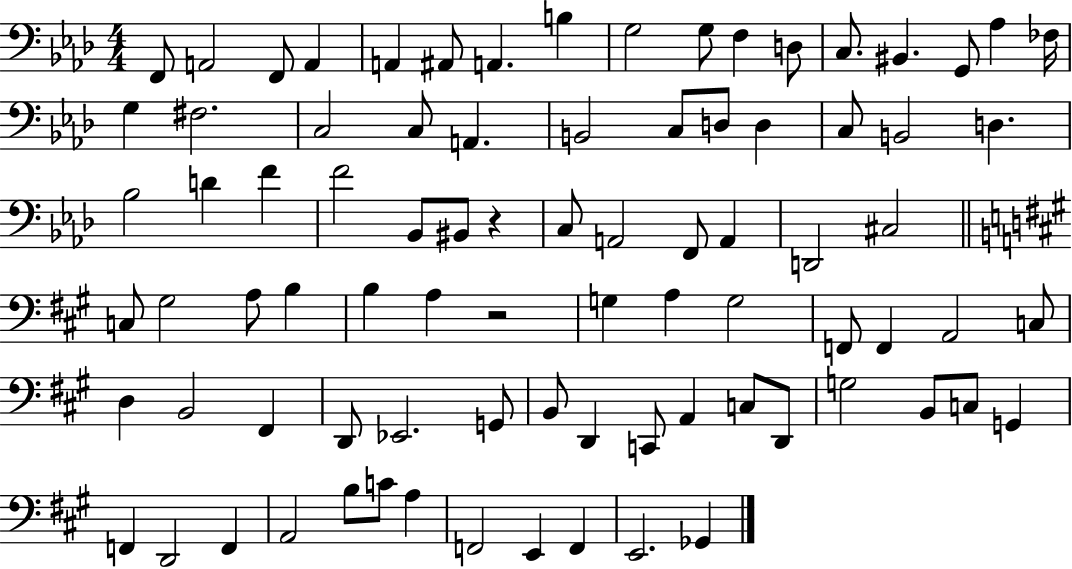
F2/e A2/h F2/e A2/q A2/q A#2/e A2/q. B3/q G3/h G3/e F3/q D3/e C3/e. B#2/q. G2/e Ab3/q Fb3/s G3/q F#3/h. C3/h C3/e A2/q. B2/h C3/e D3/e D3/q C3/e B2/h D3/q. Bb3/h D4/q F4/q F4/h Bb2/e B#2/e R/q C3/e A2/h F2/e A2/q D2/h C#3/h C3/e G#3/h A3/e B3/q B3/q A3/q R/h G3/q A3/q G3/h F2/e F2/q A2/h C3/e D3/q B2/h F#2/q D2/e Eb2/h. G2/e B2/e D2/q C2/e A2/q C3/e D2/e G3/h B2/e C3/e G2/q F2/q D2/h F2/q A2/h B3/e C4/e A3/q F2/h E2/q F2/q E2/h. Gb2/q